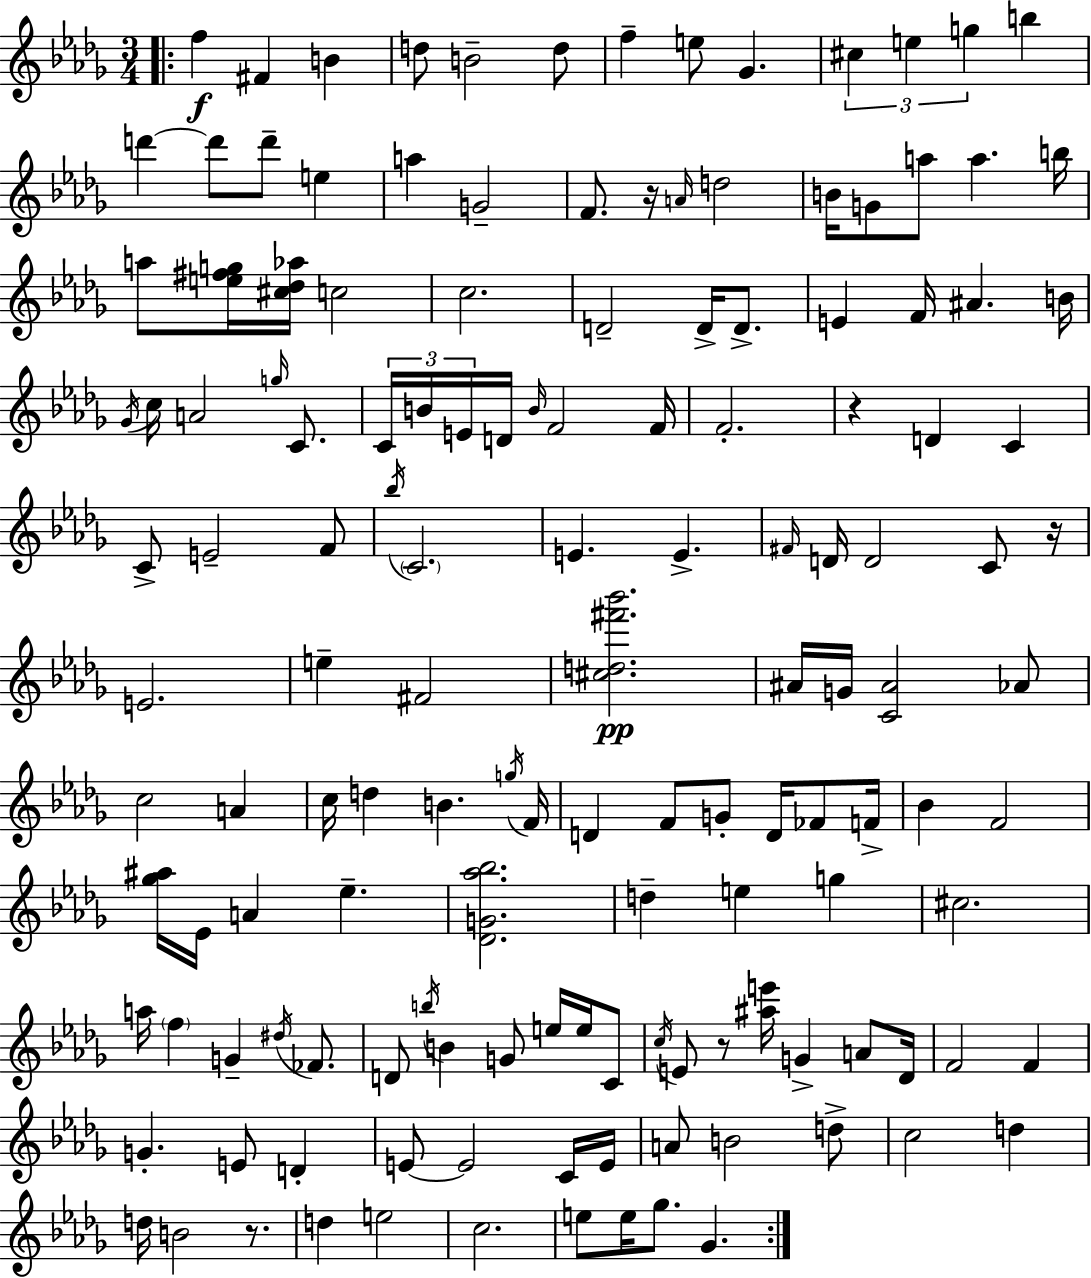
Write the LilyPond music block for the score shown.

{
  \clef treble
  \numericTimeSignature
  \time 3/4
  \key bes \minor
  \repeat volta 2 { \bar ".|:" f''4\f fis'4 b'4 | d''8 b'2-- d''8 | f''4-- e''8 ges'4. | \tuplet 3/2 { cis''4 e''4 g''4 } b''4 | \break d'''4~ d'''8 d'''8-- e''4 | a''4 g'2-- | f'8. r16 \grace { a'16 } d''2 | b'16 g'8 a''8 a''4. b''16 | \break a''8 <e'' fis'' g''>16 <cis'' des'' aes''>16 c''2 | c''2. | d'2-- d'16-> d'8.-> | e'4 f'16 ais'4. b'16 | \break \acciaccatura { ges'16 } c''16 a'2 \grace { g''16 } c'8. | \tuplet 3/2 { c'16 b'16 e'16 } d'16 \grace { b'16 } f'2 f'16 | f'2.-. | r4 d'4 c'4 | \break c'8-> e'2-- f'8 | \acciaccatura { bes''16 } \parenthesize c'2. | e'4. e'4.-> | \grace { fis'16 } d'16 d'2 c'8 r16 | \break e'2. | e''4-- fis'2 | <cis'' d'' fis''' bes'''>2.\pp | ais'16 g'16 <c' ais'>2 aes'8 | \break c''2 a'4 | c''16 d''4 b'4. \acciaccatura { g''16 } f'16 | d'4 f'8 g'8-. d'16 fes'8 f'16-> | bes'4 f'2 | \break <ges'' ais''>16 ees'16 a'4 ees''4.-- | <des' g' aes'' bes''>2. | d''4-- e''4 g''4 | cis''2. | \break a''16 \parenthesize f''4 g'4-- \acciaccatura { dis''16 } fes'8. | d'8 \acciaccatura { b''16 } b'4 g'8 e''16 e''16 c'8 | \acciaccatura { c''16 } e'8 r8 <ais'' e'''>16 g'4-> a'8 des'16 | f'2 f'4 | \break g'4.-. e'8 d'4-. | e'8~ e'2 c'16 e'16 | a'8 b'2 d''8-> | c''2 d''4 | \break d''16 b'2 r8. | d''4 e''2 | c''2. | e''8 e''16 ges''8. ges'4. | \break }
}